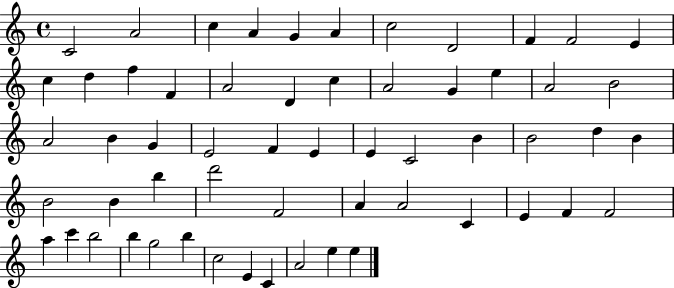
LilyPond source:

{
  \clef treble
  \time 4/4
  \defaultTimeSignature
  \key c \major
  c'2 a'2 | c''4 a'4 g'4 a'4 | c''2 d'2 | f'4 f'2 e'4 | \break c''4 d''4 f''4 f'4 | a'2 d'4 c''4 | a'2 g'4 e''4 | a'2 b'2 | \break a'2 b'4 g'4 | e'2 f'4 e'4 | e'4 c'2 b'4 | b'2 d''4 b'4 | \break b'2 b'4 b''4 | d'''2 f'2 | a'4 a'2 c'4 | e'4 f'4 f'2 | \break a''4 c'''4 b''2 | b''4 g''2 b''4 | c''2 e'4 c'4 | a'2 e''4 e''4 | \break \bar "|."
}